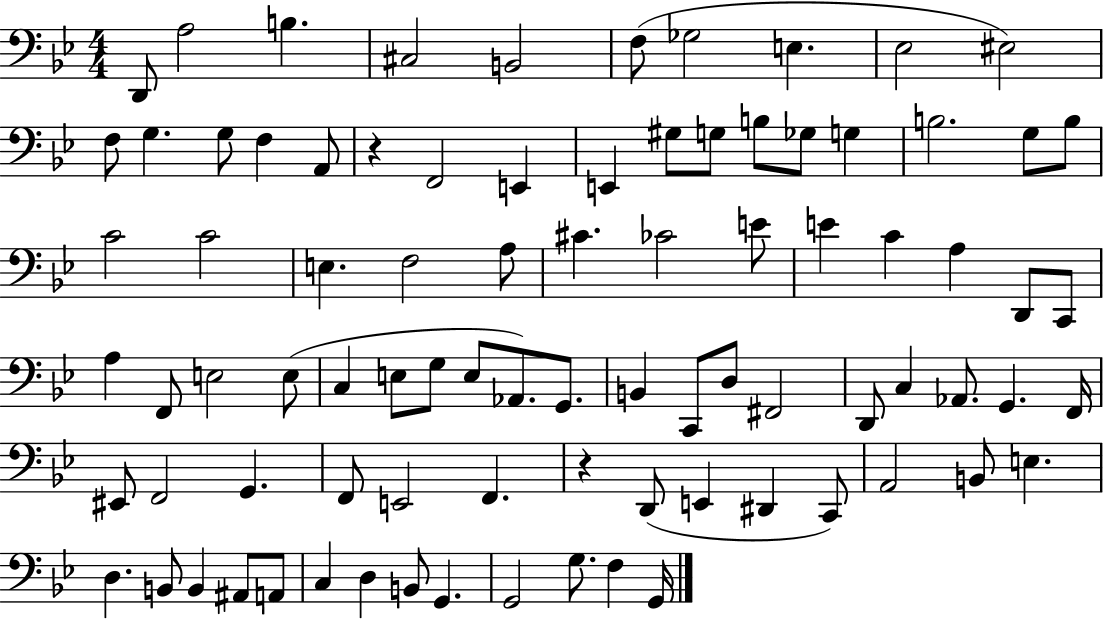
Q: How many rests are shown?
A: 2